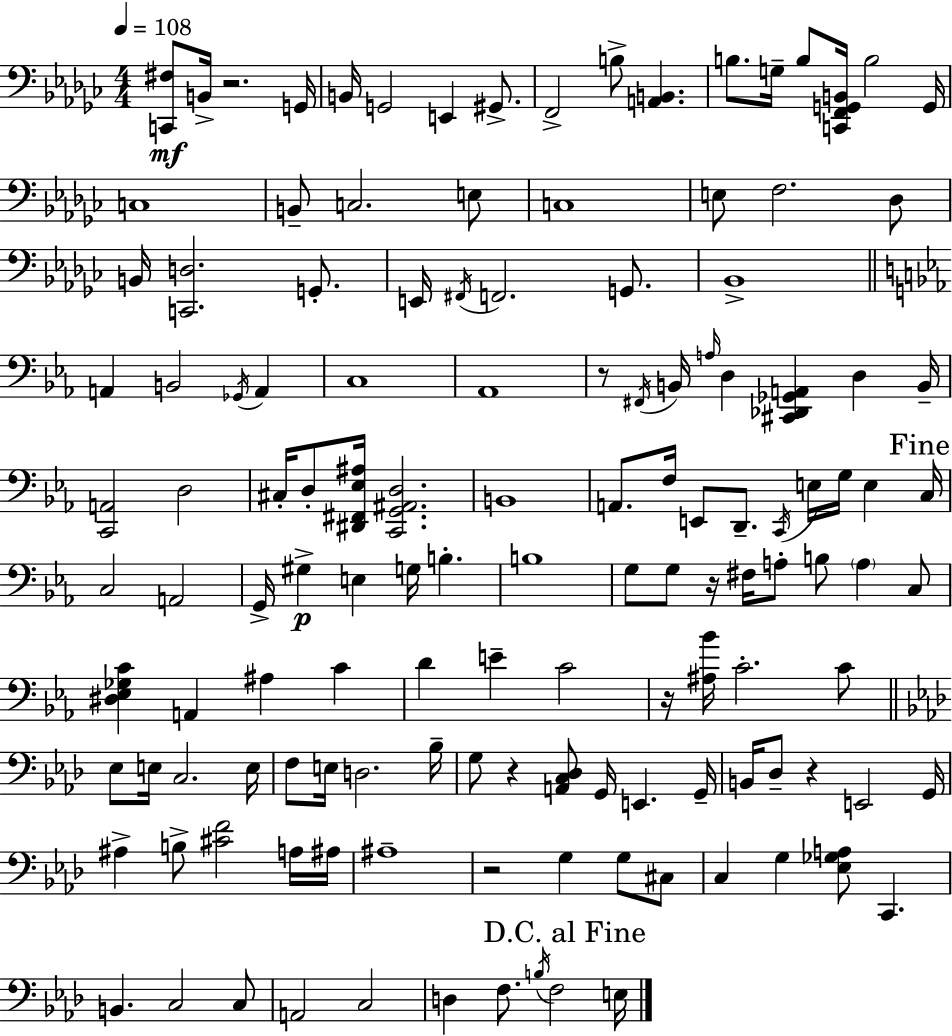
{
  \clef bass
  \numericTimeSignature
  \time 4/4
  \key ees \minor
  \tempo 4 = 108
  <c, fis>8\mf b,16-> r2. g,16 | b,16 g,2 e,4 gis,8.-> | f,2-> b8-> <a, b,>4. | b8. g16-- b8 <c, f, g, b,>16 b2 g,16 | \break c1 | b,8-- c2. e8 | c1 | e8 f2. des8 | \break b,16 <c, d>2. g,8.-. | e,16 \acciaccatura { fis,16 } f,2. g,8. | bes,1-> | \bar "||" \break \key c \minor a,4 b,2 \acciaccatura { ges,16 } a,4 | c1 | aes,1 | r8 \acciaccatura { fis,16 } b,16 \grace { a16 } d4 <cis, des, ges, a,>4 d4 b,16-- | \break <c, a,>2 d2 | cis16-. d8-. <dis, fis, ees ais>16 <c, g, ais, d>2. | b,1 | a,8. f16 e,8 d,8.-- \acciaccatura { c,16 } e16 g16 e4 c16 | \break \once \override Score.RehearsalMark.break-visibility = #begin-of-line-invisible \once \override Score.RehearsalMark.self-alignment-X = #RIGHT \mark "Fine" c2 a,2 | g,16-> gis4->\p e4 g16 b4.-. | b1 | g8 g8 r16 fis16 a8-. b8 \parenthesize a4 c8 | \break <dis ees ges c'>4 a,4 ais4 c'4 | d'4 e'4-- c'2 | r16 <ais bes'>16 c'2.-. c'8 | \bar "||" \break \key f \minor ees8 e16 c2. e16 | f8 e16 d2. bes16-- | g8 r4 <a, c des>8 g,16 e,4. g,16-- | b,16 des8-- r4 e,2 g,16 | \break ais4-> b8-> <cis' f'>2 a16 ais16 | ais1-- | r2 g4 g8 cis8 | c4 g4 <ees ges a>8 c,4. | \break b,4. c2 c8 | a,2 c2 | d4 f8. \acciaccatura { b16 } f2 e16 | \once \override Score.RehearsalMark.break-visibility = #begin-of-line-invisible \once \override Score.RehearsalMark.self-alignment-X = #RIGHT \mark "D.C. al Fine" \bar "|."
}